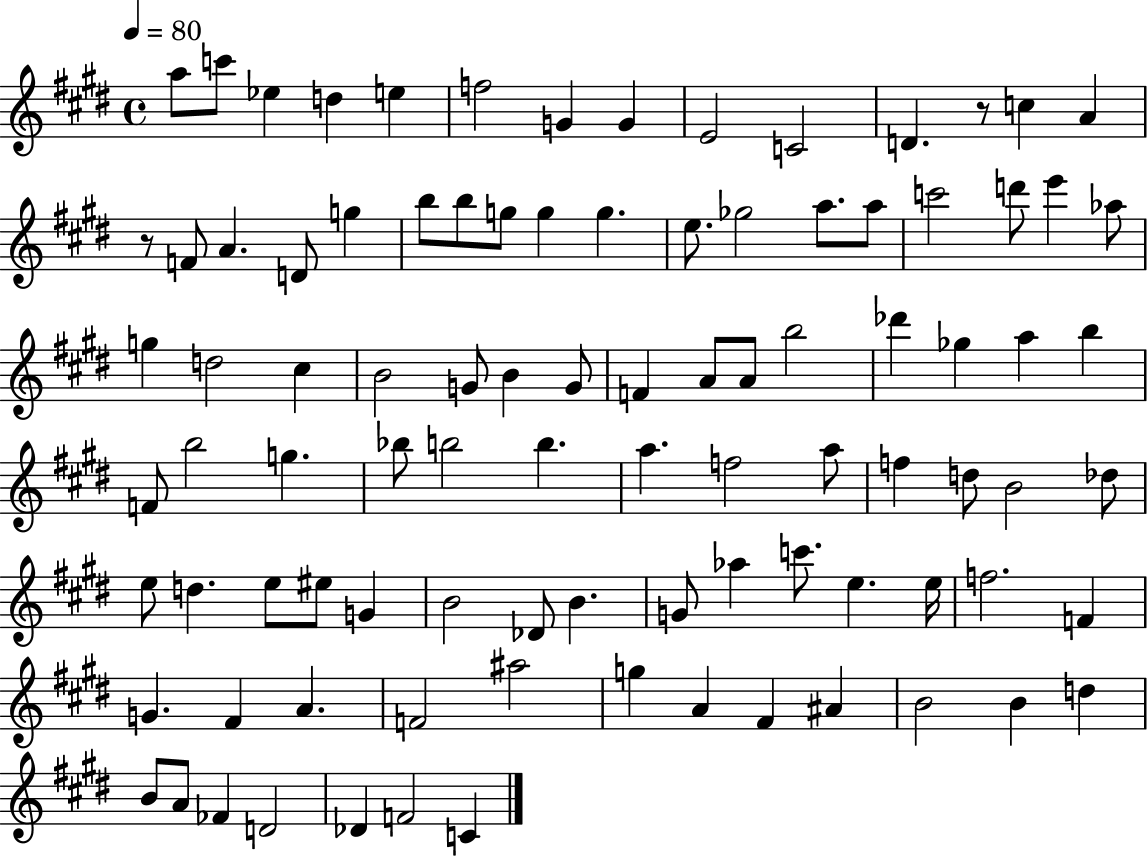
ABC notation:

X:1
T:
M:C
L:1/8
Q:1/4=80
K:E
a =c' _e2 =d2 =e2 | =f4 =G2 =G2 | E4 =C4 | =D3 z =c2 A2 |
z =F A3 =D =g2 | b b =g =g2 =g3 | e3/2 _g4 a3/2 a | =c'4 =d' e'2 _a |
=g2 =d4 c2 | B4 =G B2 =G | =F2 A A b4 | _d'2 _g2 a2 b2 |
=F b4 =g3 | _b =b4 =b3 | a3 =f4 a | =f2 =d B4 _d |
e =d3 e ^e =G2 | B4 _D B3 | =G _a2 =c'3/2 e3 e/2 | =f6 =F2 |
=G3 F2 A3 | =F4 ^a4 | =g2 A2 F2 ^A2 | B4 B2 =d2 |
B A _F2 =D4 | _D2 =F4 =C2 |]